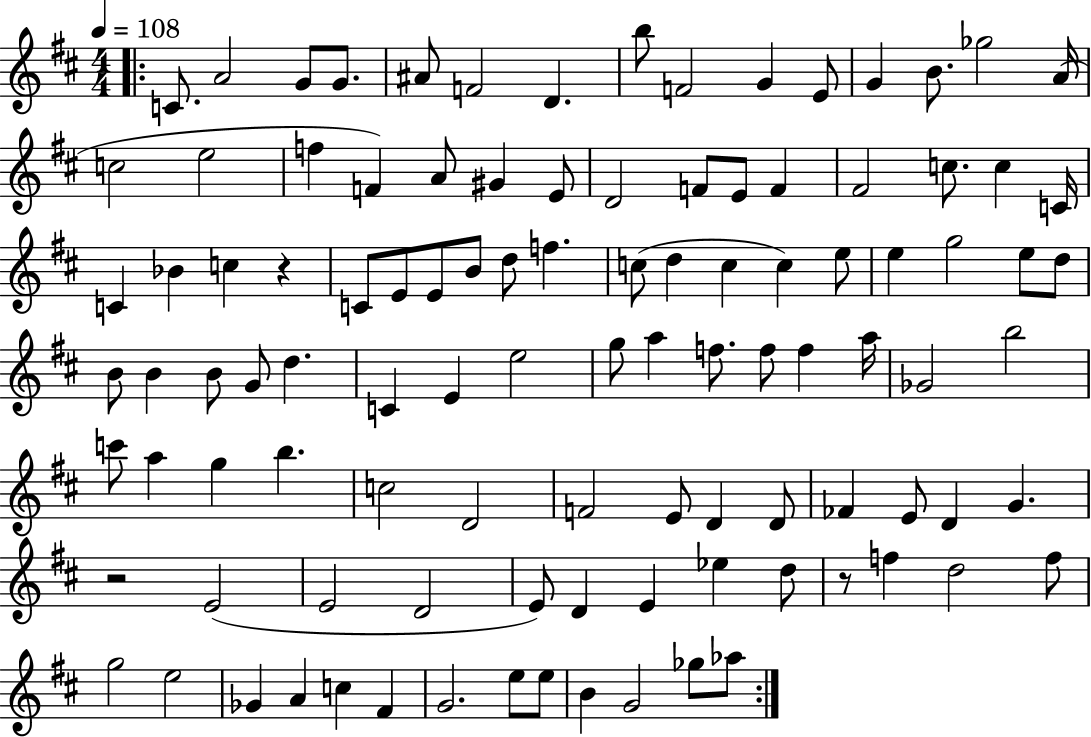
X:1
T:
M:4/4
L:1/8
Q:1/4=108
K:D
|: =C3/2 A4 G G3/2 | ^A =F4 D3 | b =F4 G2 E | G2 B3/2 _g4 (A/2 |
=c4 e4 | =f2 =F2) A ^G2 E | D4 =F E =F2 | F4 =c3/2 =c2 =C/2 |
=C2 _B2 =c2 z2 | =C E E B d =f3 | (=c d2 =c2 =c2) e | e2 g4 e d |
B B2 B G d3 | =C2 E2 e4 | g a2 =f3/2 =f =f2 a/2 | _G4 b4 |
=c' a2 g2 b3 | =c4 D4 | =F4 E D2 D | _F2 E D2 G3 |
z4 (E4 | E4 D4 | E) D2 E2 _e2 d | z =f2 d4 =f |
g4 e4 | _G2 A2 =c2 F2 | G6 e e | B2 G4 _g _a :|